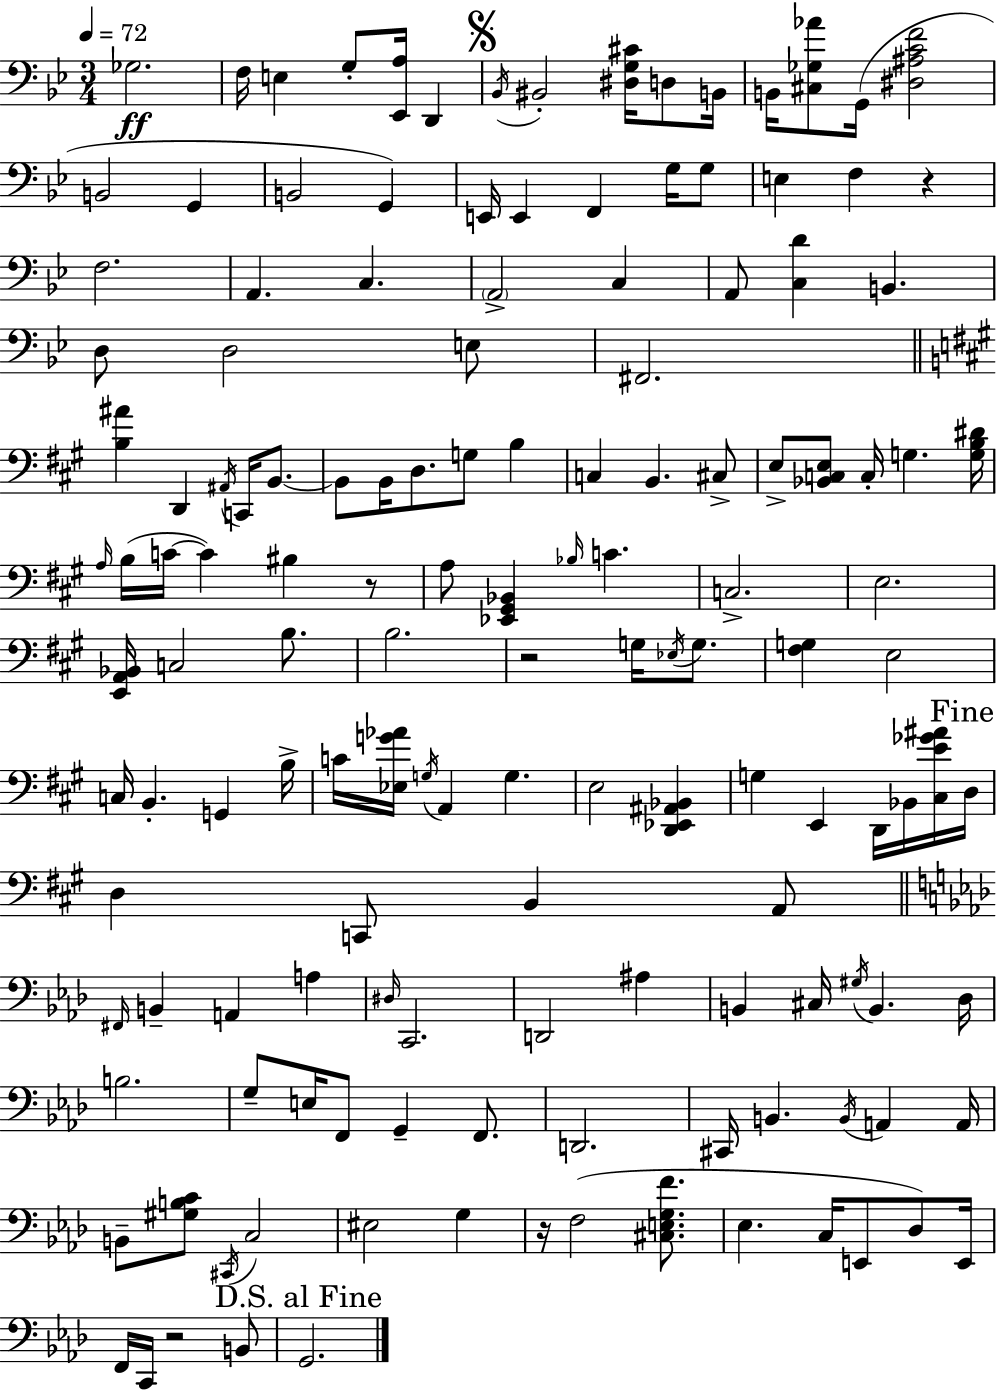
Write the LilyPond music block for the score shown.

{
  \clef bass
  \numericTimeSignature
  \time 3/4
  \key g \minor
  \tempo 4 = 72
  ges2.\ff | f16 e4 g8-. <ees, a>16 d,4 | \mark \markup { \musicglyph "scripts.segno" } \acciaccatura { bes,16 } bis,2-. <dis g cis'>16 d8 b,16 | b,16 <cis ges aes'>8 g,16( <dis ais c' f'>2 | \break b,2 g,4 | b,2 g,4) | e,16 e,4 f,4 g16 g8 | e4 f4 r4 | \break f2. | a,4. c4. | \parenthesize a,2-> c4 | a,8 <c d'>4 b,4. | \break d8 d2 e8 | fis,2. | \bar "||" \break \key a \major <b ais'>4 d,4 \acciaccatura { ais,16 } c,16 b,8.~ | b,8 b,16 d8. g8 b4 | c4 b,4. cis8-> | e8-> <bes, c e>8 c16-. g4. <g b dis'>16 | \break \grace { a16 } b16( c'16~ c'4) bis4 r8 | a8 <ees, gis, bes,>4 \grace { bes16 } c'4. | c2.-> | e2. | \break <e, a, bes,>16 c2 b8. | b2. | r2 g16 \acciaccatura { ees16 } g8. | <fis g>4 e2 | \break c16 b,4.-. g,4 b16-> | c'16 <ees g' aes'>16 \acciaccatura { g16 } a,4 g4. | e2 <d, ees, ais, bes,>4 | g4 e,4 d,16 bes,16 <cis e' ges' ais'>16 d16 | \break \once \override Score.RehearsalMark.break-visibility = #begin-of-line-invisible \once \override Score.RehearsalMark.self-alignment-X = #RIGHT \mark "Fine" d4 c,8 b,4 a,8 | \bar "||" \break \key aes \major \grace { fis,16 } b,4-- a,4 a4 | \grace { dis16 } c,2. | d,2 ais4 | b,4 cis16 \acciaccatura { gis16 } b,4. des16 | \break b2. | g8-- e16 f,8 g,4-- f,8. | d,2. | cis,16 b,4. \acciaccatura { b,16 } a,4 a,16 | \break b,8-- <gis b c'>8 \acciaccatura { cis,16 } c2 | eis2 g4 | r16 f2( <cis e g f'>8. | ees4. c16 e,8 des8) e,16 | \break f,16 c,16 r2 b,8 | g,2. | \once \override Score.RehearsalMark.break-visibility = #begin-of-line-invisible \once \override Score.RehearsalMark.self-alignment-X = #RIGHT \mark "D.S. al Fine" \bar "|."
}